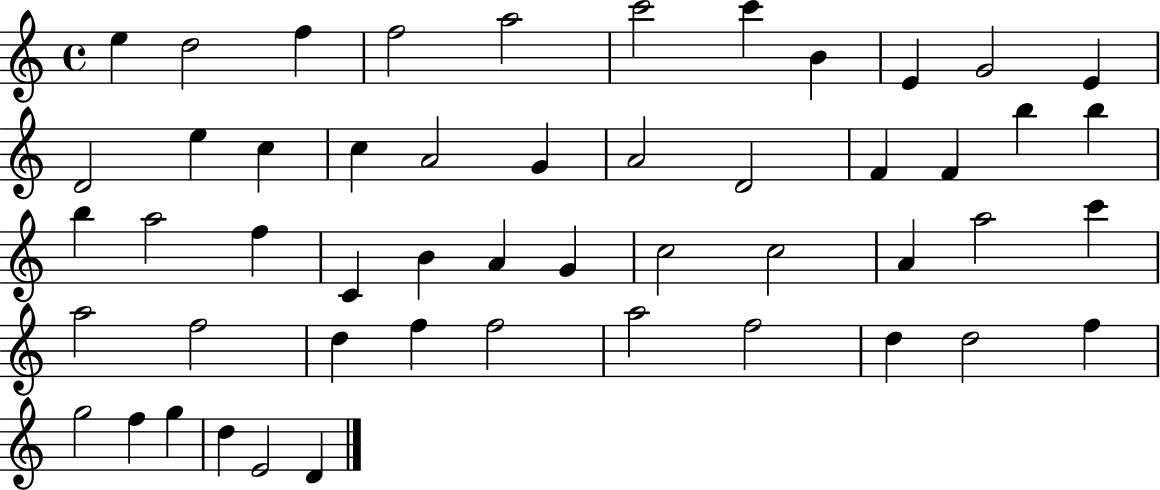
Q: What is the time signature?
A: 4/4